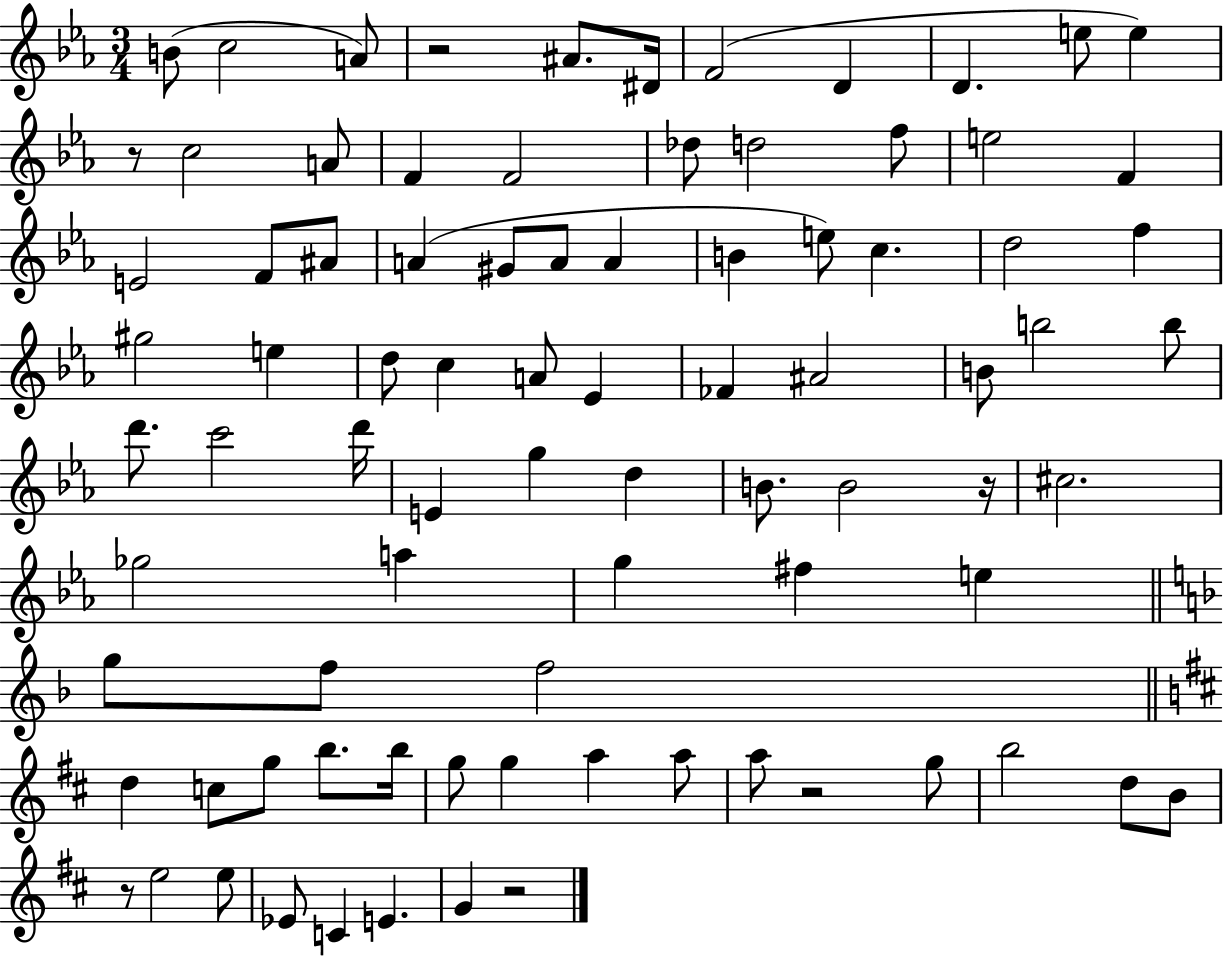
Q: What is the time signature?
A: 3/4